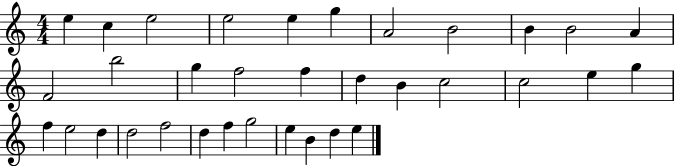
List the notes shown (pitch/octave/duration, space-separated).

E5/q C5/q E5/h E5/h E5/q G5/q A4/h B4/h B4/q B4/h A4/q F4/h B5/h G5/q F5/h F5/q D5/q B4/q C5/h C5/h E5/q G5/q F5/q E5/h D5/q D5/h F5/h D5/q F5/q G5/h E5/q B4/q D5/q E5/q